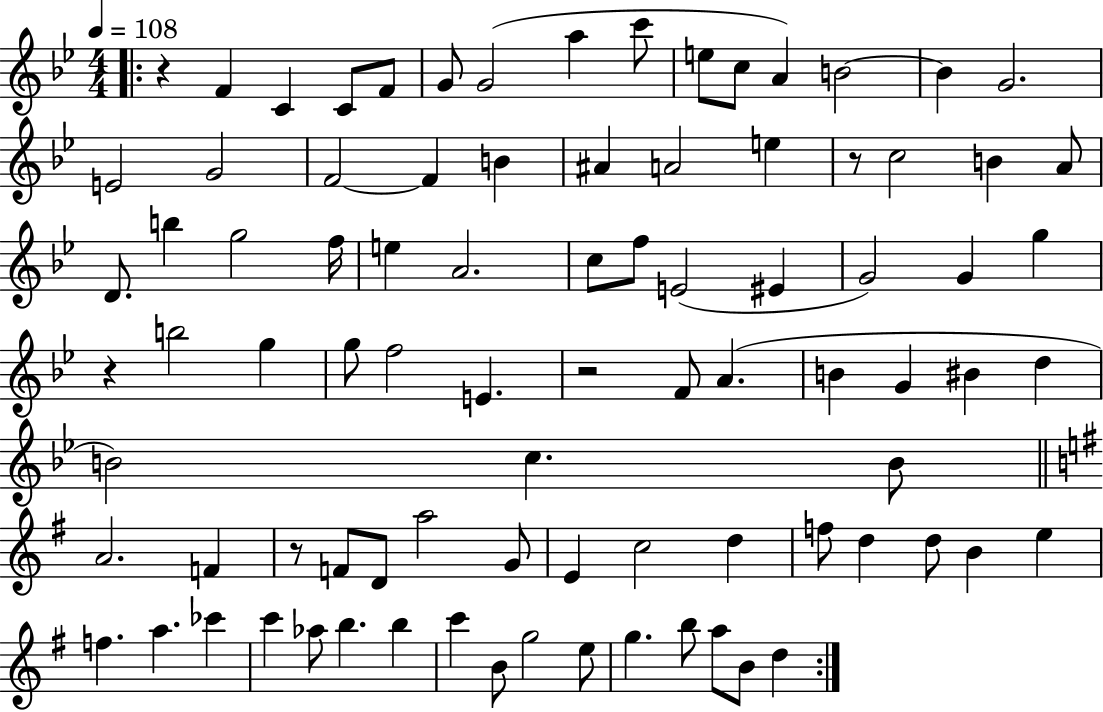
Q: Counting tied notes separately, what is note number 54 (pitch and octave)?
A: F4